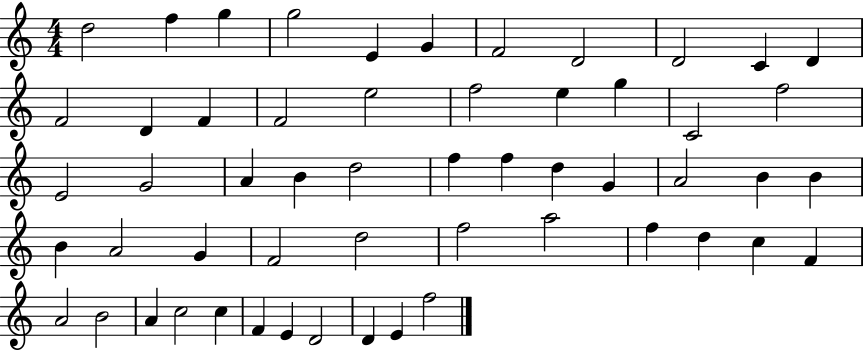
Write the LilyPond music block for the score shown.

{
  \clef treble
  \numericTimeSignature
  \time 4/4
  \key c \major
  d''2 f''4 g''4 | g''2 e'4 g'4 | f'2 d'2 | d'2 c'4 d'4 | \break f'2 d'4 f'4 | f'2 e''2 | f''2 e''4 g''4 | c'2 f''2 | \break e'2 g'2 | a'4 b'4 d''2 | f''4 f''4 d''4 g'4 | a'2 b'4 b'4 | \break b'4 a'2 g'4 | f'2 d''2 | f''2 a''2 | f''4 d''4 c''4 f'4 | \break a'2 b'2 | a'4 c''2 c''4 | f'4 e'4 d'2 | d'4 e'4 f''2 | \break \bar "|."
}